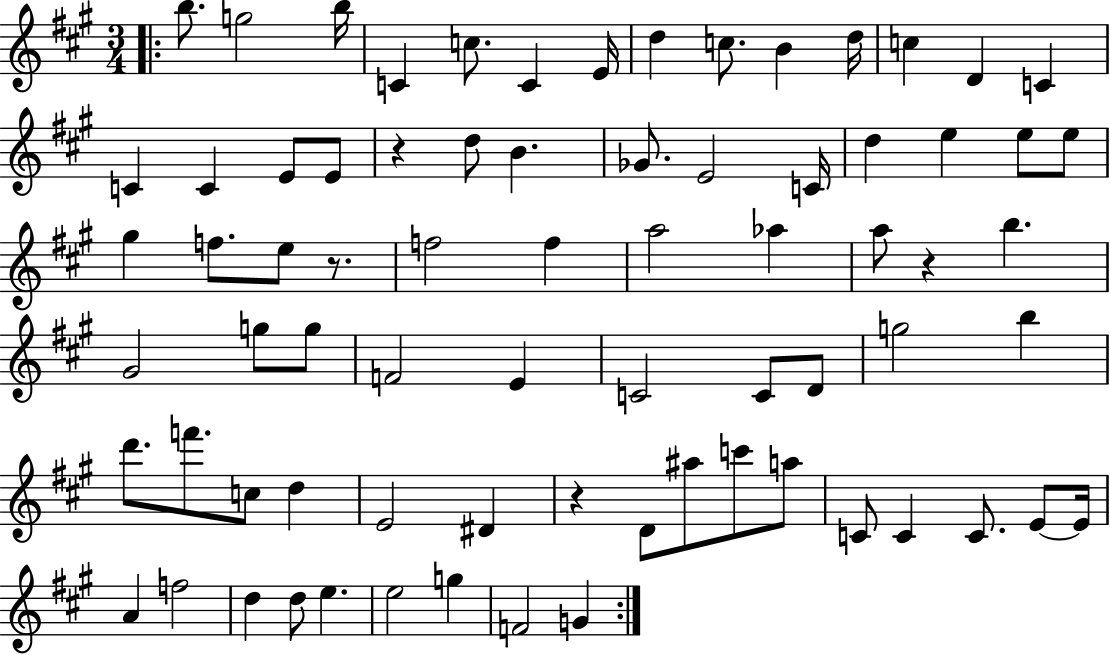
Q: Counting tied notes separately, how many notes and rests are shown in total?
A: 74